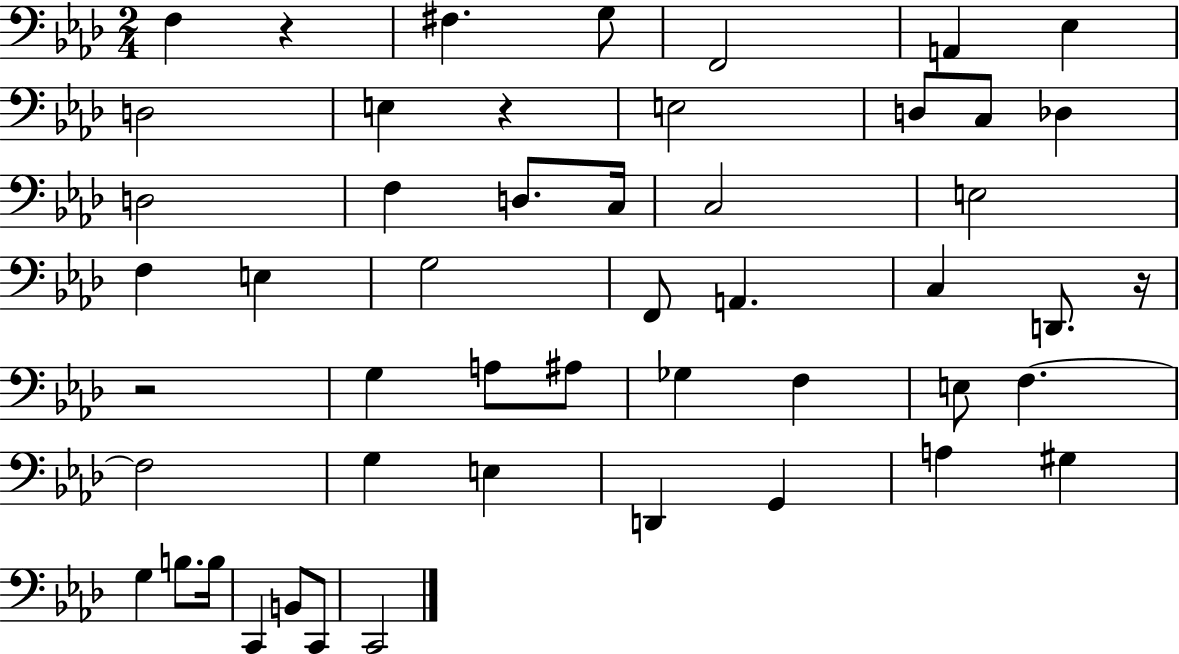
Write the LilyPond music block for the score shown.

{
  \clef bass
  \numericTimeSignature
  \time 2/4
  \key aes \major
  f4 r4 | fis4. g8 | f,2 | a,4 ees4 | \break d2 | e4 r4 | e2 | d8 c8 des4 | \break d2 | f4 d8. c16 | c2 | e2 | \break f4 e4 | g2 | f,8 a,4. | c4 d,8. r16 | \break r2 | g4 a8 ais8 | ges4 f4 | e8 f4.~ | \break f2 | g4 e4 | d,4 g,4 | a4 gis4 | \break g4 b8. b16 | c,4 b,8 c,8 | c,2 | \bar "|."
}